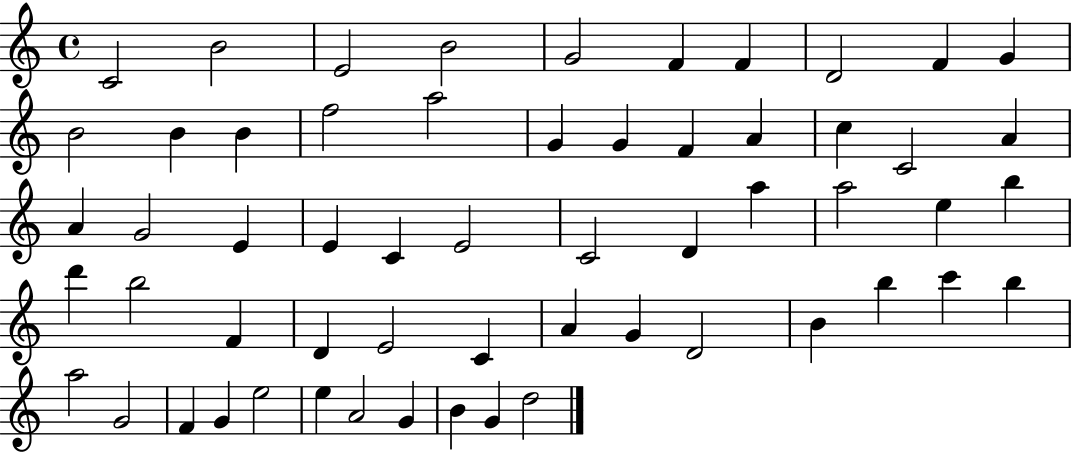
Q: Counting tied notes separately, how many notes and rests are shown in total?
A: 58